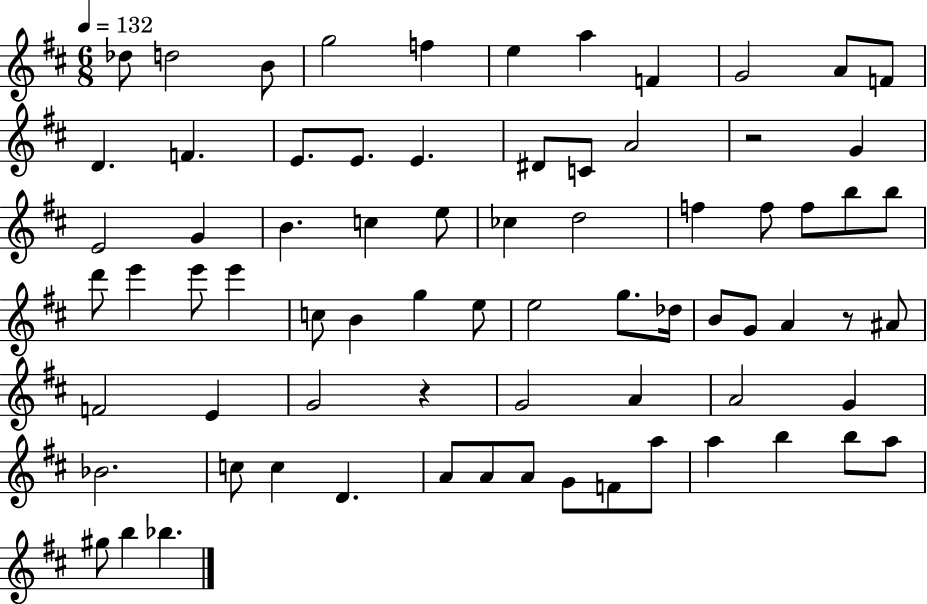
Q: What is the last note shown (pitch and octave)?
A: Bb5